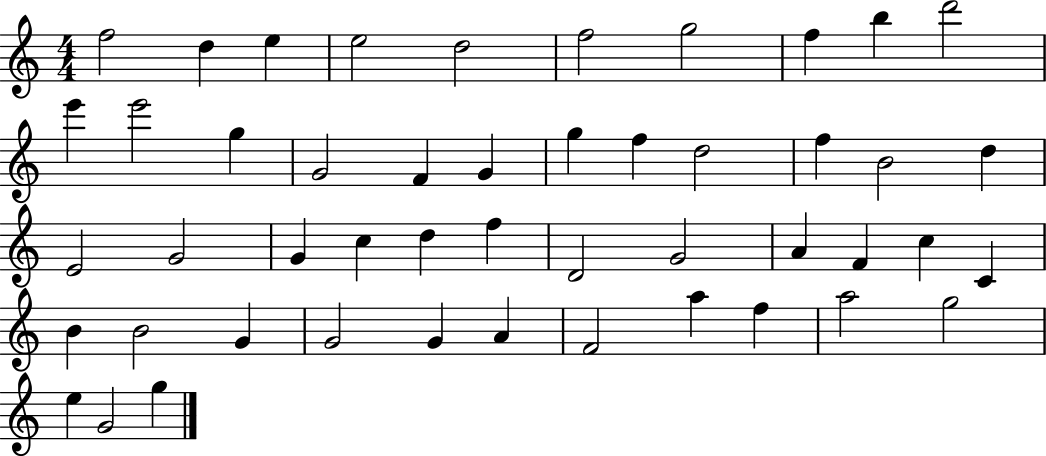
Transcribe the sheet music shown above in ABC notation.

X:1
T:
M:4/4
L:1/8
K:C
f4 d2 e2 | e4 d4 | f4 g4 | f2 b2 d'4 |
e'2 e'4 g2 | G4 F2 G2 | g2 f2 d4 | f2 B4 d2 |
E4 G4 | G2 c2 d2 f2 | D4 G4 | A2 F2 c2 C2 |
B2 B4 G2 | G4 G2 A2 | F4 a2 f2 | a4 g4 |
e2 G4 g2 |]